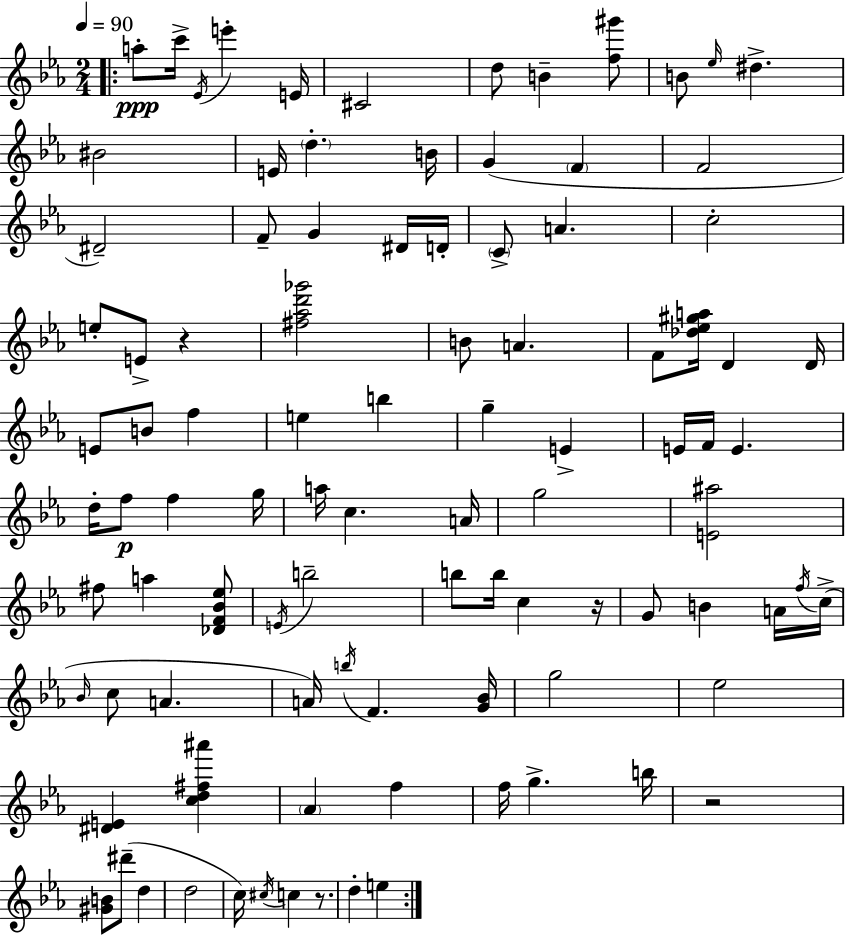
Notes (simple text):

A5/e C6/s {Eb4/s} E6/q E4/s C#4/h D5/e B4/q [F5,G#6]/e B4/e {Eb5/s} D#5/q. B#4/h E4/s D5/q. B4/s G4/q F4/q F4/h D#4/h F4/e G4/q D#4/s D4/s C4/e A4/q. C5/h E5/e E4/e R/q [F#5,Ab5,D6,Gb6]/h B4/e A4/q. F4/e [Db5,Eb5,G#5,A5]/s D4/q D4/s E4/e B4/e F5/q E5/q B5/q G5/q E4/q E4/s F4/s E4/q. D5/s F5/e F5/q G5/s A5/s C5/q. A4/s G5/h [E4,A#5]/h F#5/e A5/q [Db4,F4,Bb4,Eb5]/e {E4/s} B5/h B5/e B5/s C5/q R/s G4/e B4/q A4/s {F5/s} C5/s {Bb4/s} C5/e A4/q. A4/s {B5/s} F4/q. [G4,Bb4]/s G5/h Eb5/h [D#4,E4]/q [C5,D5,F#5,A#6]/q Ab4/q F5/q F5/s G5/q. B5/s R/h [G#4,B4]/e D#6/e D5/q D5/h C5/s {C#5/s} C5/q R/e. D5/q E5/q